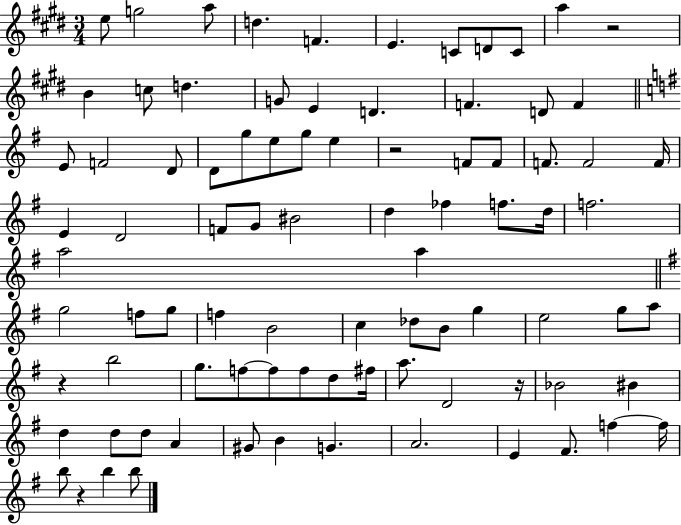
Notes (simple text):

E5/e G5/h A5/e D5/q. F4/q. E4/q. C4/e D4/e C4/e A5/q R/h B4/q C5/e D5/q. G4/e E4/q D4/q. F4/q. D4/e F4/q E4/e F4/h D4/e D4/e G5/e E5/e G5/e E5/q R/h F4/e F4/e F4/e. F4/h F4/s E4/q D4/h F4/e G4/e B#4/h D5/q Fb5/q F5/e. D5/s F5/h. A5/h A5/q G5/h F5/e G5/e F5/q B4/h C5/q Db5/e B4/e G5/q E5/h G5/e A5/e R/q B5/h G5/e. F5/e F5/e F5/e D5/e F#5/s A5/e. D4/h R/s Bb4/h B#4/q D5/q D5/e D5/e A4/q G#4/e B4/q G4/q. A4/h. E4/q F#4/e. F5/q F5/s B5/e R/q B5/q B5/e